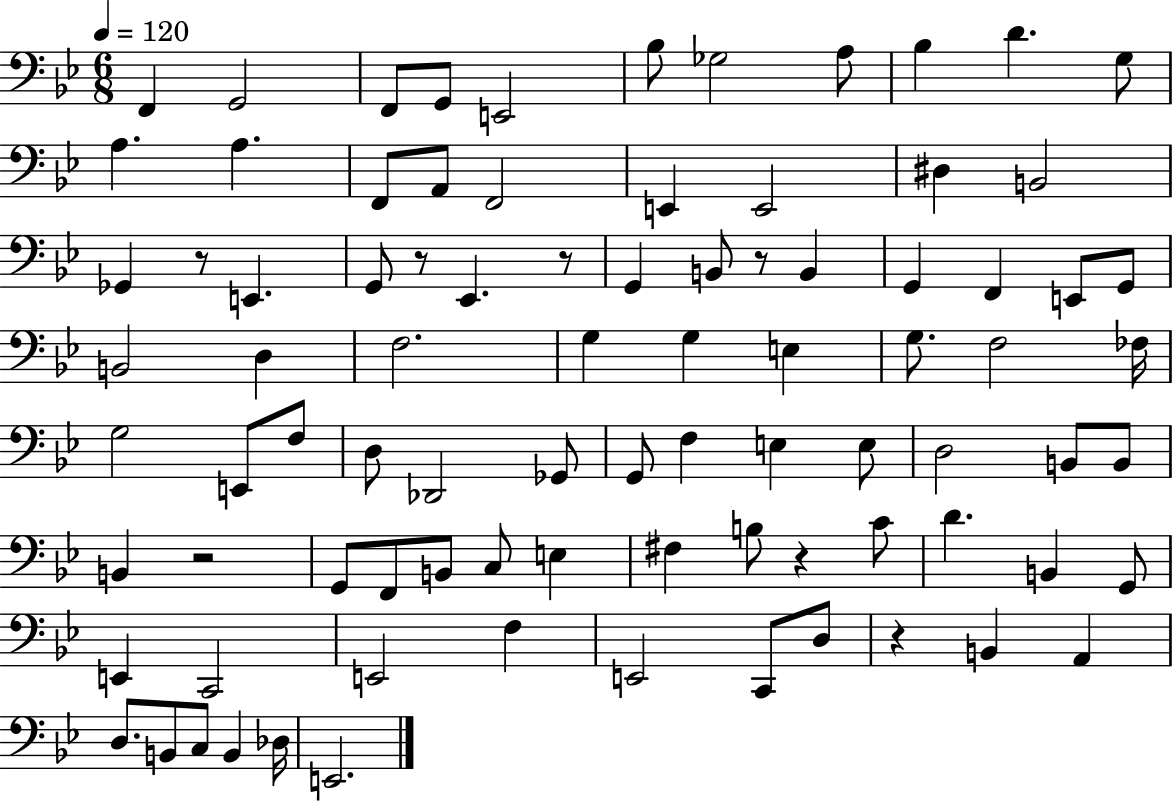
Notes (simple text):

F2/q G2/h F2/e G2/e E2/h Bb3/e Gb3/h A3/e Bb3/q D4/q. G3/e A3/q. A3/q. F2/e A2/e F2/h E2/q E2/h D#3/q B2/h Gb2/q R/e E2/q. G2/e R/e Eb2/q. R/e G2/q B2/e R/e B2/q G2/q F2/q E2/e G2/e B2/h D3/q F3/h. G3/q G3/q E3/q G3/e. F3/h Fb3/s G3/h E2/e F3/e D3/e Db2/h Gb2/e G2/e F3/q E3/q E3/e D3/h B2/e B2/e B2/q R/h G2/e F2/e B2/e C3/e E3/q F#3/q B3/e R/q C4/e D4/q. B2/q G2/e E2/q C2/h E2/h F3/q E2/h C2/e D3/e R/q B2/q A2/q D3/e. B2/e C3/e B2/q Db3/s E2/h.